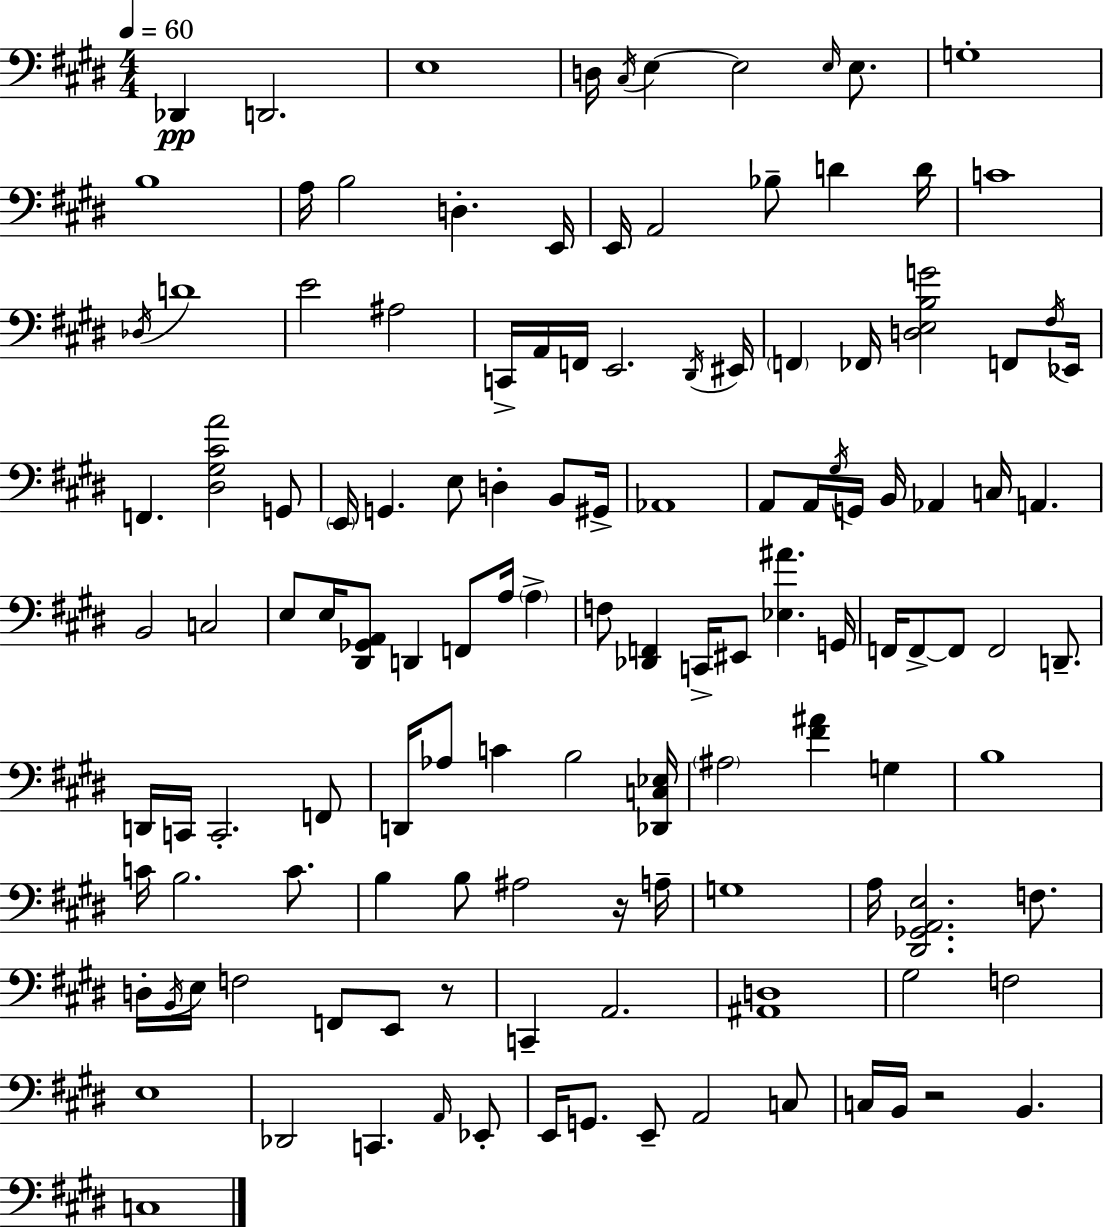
Db2/q D2/h. E3/w D3/s {C#3/s} E3/q E3/h {E3/s} E3/e. G3/w B3/w A3/s B3/h D3/q. E2/s E2/s A2/h Bb3/e D4/q D4/s C4/w {Db3/s} D4/w E4/h A#3/h C2/s A2/s F2/s E2/h. {D#2/s} E#2/s F2/q Fb2/s [D3,E3,B3,G4]/h F2/e {F#3/s} Eb2/s F2/q. [D#3,G#3,C#4,A4]/h G2/e E2/s G2/q. E3/e D3/q B2/e G#2/s Ab2/w A2/e A2/s {G#3/s} G2/s B2/s Ab2/q C3/s A2/q. B2/h C3/h E3/e E3/s [D#2,Gb2,A2]/e D2/q F2/e A3/s A3/q F3/e [Db2,F2]/q C2/s E#2/e [Eb3,A#4]/q. G2/s F2/s F2/e F2/e F2/h D2/e. D2/s C2/s C2/h. F2/e D2/s Ab3/e C4/q B3/h [Db2,C3,Eb3]/s A#3/h [F#4,A#4]/q G3/q B3/w C4/s B3/h. C4/e. B3/q B3/e A#3/h R/s A3/s G3/w A3/s [D#2,Gb2,A2,E3]/h. F3/e. D3/s {B2/s} E3/s F3/h F2/e E2/e R/e C2/q A2/h. [A#2,D3]/w G#3/h F3/h E3/w Db2/h C2/q. {A2/s} Eb2/e E2/s G2/e. E2/e A2/h C3/e C3/s B2/s R/h B2/q. C3/w